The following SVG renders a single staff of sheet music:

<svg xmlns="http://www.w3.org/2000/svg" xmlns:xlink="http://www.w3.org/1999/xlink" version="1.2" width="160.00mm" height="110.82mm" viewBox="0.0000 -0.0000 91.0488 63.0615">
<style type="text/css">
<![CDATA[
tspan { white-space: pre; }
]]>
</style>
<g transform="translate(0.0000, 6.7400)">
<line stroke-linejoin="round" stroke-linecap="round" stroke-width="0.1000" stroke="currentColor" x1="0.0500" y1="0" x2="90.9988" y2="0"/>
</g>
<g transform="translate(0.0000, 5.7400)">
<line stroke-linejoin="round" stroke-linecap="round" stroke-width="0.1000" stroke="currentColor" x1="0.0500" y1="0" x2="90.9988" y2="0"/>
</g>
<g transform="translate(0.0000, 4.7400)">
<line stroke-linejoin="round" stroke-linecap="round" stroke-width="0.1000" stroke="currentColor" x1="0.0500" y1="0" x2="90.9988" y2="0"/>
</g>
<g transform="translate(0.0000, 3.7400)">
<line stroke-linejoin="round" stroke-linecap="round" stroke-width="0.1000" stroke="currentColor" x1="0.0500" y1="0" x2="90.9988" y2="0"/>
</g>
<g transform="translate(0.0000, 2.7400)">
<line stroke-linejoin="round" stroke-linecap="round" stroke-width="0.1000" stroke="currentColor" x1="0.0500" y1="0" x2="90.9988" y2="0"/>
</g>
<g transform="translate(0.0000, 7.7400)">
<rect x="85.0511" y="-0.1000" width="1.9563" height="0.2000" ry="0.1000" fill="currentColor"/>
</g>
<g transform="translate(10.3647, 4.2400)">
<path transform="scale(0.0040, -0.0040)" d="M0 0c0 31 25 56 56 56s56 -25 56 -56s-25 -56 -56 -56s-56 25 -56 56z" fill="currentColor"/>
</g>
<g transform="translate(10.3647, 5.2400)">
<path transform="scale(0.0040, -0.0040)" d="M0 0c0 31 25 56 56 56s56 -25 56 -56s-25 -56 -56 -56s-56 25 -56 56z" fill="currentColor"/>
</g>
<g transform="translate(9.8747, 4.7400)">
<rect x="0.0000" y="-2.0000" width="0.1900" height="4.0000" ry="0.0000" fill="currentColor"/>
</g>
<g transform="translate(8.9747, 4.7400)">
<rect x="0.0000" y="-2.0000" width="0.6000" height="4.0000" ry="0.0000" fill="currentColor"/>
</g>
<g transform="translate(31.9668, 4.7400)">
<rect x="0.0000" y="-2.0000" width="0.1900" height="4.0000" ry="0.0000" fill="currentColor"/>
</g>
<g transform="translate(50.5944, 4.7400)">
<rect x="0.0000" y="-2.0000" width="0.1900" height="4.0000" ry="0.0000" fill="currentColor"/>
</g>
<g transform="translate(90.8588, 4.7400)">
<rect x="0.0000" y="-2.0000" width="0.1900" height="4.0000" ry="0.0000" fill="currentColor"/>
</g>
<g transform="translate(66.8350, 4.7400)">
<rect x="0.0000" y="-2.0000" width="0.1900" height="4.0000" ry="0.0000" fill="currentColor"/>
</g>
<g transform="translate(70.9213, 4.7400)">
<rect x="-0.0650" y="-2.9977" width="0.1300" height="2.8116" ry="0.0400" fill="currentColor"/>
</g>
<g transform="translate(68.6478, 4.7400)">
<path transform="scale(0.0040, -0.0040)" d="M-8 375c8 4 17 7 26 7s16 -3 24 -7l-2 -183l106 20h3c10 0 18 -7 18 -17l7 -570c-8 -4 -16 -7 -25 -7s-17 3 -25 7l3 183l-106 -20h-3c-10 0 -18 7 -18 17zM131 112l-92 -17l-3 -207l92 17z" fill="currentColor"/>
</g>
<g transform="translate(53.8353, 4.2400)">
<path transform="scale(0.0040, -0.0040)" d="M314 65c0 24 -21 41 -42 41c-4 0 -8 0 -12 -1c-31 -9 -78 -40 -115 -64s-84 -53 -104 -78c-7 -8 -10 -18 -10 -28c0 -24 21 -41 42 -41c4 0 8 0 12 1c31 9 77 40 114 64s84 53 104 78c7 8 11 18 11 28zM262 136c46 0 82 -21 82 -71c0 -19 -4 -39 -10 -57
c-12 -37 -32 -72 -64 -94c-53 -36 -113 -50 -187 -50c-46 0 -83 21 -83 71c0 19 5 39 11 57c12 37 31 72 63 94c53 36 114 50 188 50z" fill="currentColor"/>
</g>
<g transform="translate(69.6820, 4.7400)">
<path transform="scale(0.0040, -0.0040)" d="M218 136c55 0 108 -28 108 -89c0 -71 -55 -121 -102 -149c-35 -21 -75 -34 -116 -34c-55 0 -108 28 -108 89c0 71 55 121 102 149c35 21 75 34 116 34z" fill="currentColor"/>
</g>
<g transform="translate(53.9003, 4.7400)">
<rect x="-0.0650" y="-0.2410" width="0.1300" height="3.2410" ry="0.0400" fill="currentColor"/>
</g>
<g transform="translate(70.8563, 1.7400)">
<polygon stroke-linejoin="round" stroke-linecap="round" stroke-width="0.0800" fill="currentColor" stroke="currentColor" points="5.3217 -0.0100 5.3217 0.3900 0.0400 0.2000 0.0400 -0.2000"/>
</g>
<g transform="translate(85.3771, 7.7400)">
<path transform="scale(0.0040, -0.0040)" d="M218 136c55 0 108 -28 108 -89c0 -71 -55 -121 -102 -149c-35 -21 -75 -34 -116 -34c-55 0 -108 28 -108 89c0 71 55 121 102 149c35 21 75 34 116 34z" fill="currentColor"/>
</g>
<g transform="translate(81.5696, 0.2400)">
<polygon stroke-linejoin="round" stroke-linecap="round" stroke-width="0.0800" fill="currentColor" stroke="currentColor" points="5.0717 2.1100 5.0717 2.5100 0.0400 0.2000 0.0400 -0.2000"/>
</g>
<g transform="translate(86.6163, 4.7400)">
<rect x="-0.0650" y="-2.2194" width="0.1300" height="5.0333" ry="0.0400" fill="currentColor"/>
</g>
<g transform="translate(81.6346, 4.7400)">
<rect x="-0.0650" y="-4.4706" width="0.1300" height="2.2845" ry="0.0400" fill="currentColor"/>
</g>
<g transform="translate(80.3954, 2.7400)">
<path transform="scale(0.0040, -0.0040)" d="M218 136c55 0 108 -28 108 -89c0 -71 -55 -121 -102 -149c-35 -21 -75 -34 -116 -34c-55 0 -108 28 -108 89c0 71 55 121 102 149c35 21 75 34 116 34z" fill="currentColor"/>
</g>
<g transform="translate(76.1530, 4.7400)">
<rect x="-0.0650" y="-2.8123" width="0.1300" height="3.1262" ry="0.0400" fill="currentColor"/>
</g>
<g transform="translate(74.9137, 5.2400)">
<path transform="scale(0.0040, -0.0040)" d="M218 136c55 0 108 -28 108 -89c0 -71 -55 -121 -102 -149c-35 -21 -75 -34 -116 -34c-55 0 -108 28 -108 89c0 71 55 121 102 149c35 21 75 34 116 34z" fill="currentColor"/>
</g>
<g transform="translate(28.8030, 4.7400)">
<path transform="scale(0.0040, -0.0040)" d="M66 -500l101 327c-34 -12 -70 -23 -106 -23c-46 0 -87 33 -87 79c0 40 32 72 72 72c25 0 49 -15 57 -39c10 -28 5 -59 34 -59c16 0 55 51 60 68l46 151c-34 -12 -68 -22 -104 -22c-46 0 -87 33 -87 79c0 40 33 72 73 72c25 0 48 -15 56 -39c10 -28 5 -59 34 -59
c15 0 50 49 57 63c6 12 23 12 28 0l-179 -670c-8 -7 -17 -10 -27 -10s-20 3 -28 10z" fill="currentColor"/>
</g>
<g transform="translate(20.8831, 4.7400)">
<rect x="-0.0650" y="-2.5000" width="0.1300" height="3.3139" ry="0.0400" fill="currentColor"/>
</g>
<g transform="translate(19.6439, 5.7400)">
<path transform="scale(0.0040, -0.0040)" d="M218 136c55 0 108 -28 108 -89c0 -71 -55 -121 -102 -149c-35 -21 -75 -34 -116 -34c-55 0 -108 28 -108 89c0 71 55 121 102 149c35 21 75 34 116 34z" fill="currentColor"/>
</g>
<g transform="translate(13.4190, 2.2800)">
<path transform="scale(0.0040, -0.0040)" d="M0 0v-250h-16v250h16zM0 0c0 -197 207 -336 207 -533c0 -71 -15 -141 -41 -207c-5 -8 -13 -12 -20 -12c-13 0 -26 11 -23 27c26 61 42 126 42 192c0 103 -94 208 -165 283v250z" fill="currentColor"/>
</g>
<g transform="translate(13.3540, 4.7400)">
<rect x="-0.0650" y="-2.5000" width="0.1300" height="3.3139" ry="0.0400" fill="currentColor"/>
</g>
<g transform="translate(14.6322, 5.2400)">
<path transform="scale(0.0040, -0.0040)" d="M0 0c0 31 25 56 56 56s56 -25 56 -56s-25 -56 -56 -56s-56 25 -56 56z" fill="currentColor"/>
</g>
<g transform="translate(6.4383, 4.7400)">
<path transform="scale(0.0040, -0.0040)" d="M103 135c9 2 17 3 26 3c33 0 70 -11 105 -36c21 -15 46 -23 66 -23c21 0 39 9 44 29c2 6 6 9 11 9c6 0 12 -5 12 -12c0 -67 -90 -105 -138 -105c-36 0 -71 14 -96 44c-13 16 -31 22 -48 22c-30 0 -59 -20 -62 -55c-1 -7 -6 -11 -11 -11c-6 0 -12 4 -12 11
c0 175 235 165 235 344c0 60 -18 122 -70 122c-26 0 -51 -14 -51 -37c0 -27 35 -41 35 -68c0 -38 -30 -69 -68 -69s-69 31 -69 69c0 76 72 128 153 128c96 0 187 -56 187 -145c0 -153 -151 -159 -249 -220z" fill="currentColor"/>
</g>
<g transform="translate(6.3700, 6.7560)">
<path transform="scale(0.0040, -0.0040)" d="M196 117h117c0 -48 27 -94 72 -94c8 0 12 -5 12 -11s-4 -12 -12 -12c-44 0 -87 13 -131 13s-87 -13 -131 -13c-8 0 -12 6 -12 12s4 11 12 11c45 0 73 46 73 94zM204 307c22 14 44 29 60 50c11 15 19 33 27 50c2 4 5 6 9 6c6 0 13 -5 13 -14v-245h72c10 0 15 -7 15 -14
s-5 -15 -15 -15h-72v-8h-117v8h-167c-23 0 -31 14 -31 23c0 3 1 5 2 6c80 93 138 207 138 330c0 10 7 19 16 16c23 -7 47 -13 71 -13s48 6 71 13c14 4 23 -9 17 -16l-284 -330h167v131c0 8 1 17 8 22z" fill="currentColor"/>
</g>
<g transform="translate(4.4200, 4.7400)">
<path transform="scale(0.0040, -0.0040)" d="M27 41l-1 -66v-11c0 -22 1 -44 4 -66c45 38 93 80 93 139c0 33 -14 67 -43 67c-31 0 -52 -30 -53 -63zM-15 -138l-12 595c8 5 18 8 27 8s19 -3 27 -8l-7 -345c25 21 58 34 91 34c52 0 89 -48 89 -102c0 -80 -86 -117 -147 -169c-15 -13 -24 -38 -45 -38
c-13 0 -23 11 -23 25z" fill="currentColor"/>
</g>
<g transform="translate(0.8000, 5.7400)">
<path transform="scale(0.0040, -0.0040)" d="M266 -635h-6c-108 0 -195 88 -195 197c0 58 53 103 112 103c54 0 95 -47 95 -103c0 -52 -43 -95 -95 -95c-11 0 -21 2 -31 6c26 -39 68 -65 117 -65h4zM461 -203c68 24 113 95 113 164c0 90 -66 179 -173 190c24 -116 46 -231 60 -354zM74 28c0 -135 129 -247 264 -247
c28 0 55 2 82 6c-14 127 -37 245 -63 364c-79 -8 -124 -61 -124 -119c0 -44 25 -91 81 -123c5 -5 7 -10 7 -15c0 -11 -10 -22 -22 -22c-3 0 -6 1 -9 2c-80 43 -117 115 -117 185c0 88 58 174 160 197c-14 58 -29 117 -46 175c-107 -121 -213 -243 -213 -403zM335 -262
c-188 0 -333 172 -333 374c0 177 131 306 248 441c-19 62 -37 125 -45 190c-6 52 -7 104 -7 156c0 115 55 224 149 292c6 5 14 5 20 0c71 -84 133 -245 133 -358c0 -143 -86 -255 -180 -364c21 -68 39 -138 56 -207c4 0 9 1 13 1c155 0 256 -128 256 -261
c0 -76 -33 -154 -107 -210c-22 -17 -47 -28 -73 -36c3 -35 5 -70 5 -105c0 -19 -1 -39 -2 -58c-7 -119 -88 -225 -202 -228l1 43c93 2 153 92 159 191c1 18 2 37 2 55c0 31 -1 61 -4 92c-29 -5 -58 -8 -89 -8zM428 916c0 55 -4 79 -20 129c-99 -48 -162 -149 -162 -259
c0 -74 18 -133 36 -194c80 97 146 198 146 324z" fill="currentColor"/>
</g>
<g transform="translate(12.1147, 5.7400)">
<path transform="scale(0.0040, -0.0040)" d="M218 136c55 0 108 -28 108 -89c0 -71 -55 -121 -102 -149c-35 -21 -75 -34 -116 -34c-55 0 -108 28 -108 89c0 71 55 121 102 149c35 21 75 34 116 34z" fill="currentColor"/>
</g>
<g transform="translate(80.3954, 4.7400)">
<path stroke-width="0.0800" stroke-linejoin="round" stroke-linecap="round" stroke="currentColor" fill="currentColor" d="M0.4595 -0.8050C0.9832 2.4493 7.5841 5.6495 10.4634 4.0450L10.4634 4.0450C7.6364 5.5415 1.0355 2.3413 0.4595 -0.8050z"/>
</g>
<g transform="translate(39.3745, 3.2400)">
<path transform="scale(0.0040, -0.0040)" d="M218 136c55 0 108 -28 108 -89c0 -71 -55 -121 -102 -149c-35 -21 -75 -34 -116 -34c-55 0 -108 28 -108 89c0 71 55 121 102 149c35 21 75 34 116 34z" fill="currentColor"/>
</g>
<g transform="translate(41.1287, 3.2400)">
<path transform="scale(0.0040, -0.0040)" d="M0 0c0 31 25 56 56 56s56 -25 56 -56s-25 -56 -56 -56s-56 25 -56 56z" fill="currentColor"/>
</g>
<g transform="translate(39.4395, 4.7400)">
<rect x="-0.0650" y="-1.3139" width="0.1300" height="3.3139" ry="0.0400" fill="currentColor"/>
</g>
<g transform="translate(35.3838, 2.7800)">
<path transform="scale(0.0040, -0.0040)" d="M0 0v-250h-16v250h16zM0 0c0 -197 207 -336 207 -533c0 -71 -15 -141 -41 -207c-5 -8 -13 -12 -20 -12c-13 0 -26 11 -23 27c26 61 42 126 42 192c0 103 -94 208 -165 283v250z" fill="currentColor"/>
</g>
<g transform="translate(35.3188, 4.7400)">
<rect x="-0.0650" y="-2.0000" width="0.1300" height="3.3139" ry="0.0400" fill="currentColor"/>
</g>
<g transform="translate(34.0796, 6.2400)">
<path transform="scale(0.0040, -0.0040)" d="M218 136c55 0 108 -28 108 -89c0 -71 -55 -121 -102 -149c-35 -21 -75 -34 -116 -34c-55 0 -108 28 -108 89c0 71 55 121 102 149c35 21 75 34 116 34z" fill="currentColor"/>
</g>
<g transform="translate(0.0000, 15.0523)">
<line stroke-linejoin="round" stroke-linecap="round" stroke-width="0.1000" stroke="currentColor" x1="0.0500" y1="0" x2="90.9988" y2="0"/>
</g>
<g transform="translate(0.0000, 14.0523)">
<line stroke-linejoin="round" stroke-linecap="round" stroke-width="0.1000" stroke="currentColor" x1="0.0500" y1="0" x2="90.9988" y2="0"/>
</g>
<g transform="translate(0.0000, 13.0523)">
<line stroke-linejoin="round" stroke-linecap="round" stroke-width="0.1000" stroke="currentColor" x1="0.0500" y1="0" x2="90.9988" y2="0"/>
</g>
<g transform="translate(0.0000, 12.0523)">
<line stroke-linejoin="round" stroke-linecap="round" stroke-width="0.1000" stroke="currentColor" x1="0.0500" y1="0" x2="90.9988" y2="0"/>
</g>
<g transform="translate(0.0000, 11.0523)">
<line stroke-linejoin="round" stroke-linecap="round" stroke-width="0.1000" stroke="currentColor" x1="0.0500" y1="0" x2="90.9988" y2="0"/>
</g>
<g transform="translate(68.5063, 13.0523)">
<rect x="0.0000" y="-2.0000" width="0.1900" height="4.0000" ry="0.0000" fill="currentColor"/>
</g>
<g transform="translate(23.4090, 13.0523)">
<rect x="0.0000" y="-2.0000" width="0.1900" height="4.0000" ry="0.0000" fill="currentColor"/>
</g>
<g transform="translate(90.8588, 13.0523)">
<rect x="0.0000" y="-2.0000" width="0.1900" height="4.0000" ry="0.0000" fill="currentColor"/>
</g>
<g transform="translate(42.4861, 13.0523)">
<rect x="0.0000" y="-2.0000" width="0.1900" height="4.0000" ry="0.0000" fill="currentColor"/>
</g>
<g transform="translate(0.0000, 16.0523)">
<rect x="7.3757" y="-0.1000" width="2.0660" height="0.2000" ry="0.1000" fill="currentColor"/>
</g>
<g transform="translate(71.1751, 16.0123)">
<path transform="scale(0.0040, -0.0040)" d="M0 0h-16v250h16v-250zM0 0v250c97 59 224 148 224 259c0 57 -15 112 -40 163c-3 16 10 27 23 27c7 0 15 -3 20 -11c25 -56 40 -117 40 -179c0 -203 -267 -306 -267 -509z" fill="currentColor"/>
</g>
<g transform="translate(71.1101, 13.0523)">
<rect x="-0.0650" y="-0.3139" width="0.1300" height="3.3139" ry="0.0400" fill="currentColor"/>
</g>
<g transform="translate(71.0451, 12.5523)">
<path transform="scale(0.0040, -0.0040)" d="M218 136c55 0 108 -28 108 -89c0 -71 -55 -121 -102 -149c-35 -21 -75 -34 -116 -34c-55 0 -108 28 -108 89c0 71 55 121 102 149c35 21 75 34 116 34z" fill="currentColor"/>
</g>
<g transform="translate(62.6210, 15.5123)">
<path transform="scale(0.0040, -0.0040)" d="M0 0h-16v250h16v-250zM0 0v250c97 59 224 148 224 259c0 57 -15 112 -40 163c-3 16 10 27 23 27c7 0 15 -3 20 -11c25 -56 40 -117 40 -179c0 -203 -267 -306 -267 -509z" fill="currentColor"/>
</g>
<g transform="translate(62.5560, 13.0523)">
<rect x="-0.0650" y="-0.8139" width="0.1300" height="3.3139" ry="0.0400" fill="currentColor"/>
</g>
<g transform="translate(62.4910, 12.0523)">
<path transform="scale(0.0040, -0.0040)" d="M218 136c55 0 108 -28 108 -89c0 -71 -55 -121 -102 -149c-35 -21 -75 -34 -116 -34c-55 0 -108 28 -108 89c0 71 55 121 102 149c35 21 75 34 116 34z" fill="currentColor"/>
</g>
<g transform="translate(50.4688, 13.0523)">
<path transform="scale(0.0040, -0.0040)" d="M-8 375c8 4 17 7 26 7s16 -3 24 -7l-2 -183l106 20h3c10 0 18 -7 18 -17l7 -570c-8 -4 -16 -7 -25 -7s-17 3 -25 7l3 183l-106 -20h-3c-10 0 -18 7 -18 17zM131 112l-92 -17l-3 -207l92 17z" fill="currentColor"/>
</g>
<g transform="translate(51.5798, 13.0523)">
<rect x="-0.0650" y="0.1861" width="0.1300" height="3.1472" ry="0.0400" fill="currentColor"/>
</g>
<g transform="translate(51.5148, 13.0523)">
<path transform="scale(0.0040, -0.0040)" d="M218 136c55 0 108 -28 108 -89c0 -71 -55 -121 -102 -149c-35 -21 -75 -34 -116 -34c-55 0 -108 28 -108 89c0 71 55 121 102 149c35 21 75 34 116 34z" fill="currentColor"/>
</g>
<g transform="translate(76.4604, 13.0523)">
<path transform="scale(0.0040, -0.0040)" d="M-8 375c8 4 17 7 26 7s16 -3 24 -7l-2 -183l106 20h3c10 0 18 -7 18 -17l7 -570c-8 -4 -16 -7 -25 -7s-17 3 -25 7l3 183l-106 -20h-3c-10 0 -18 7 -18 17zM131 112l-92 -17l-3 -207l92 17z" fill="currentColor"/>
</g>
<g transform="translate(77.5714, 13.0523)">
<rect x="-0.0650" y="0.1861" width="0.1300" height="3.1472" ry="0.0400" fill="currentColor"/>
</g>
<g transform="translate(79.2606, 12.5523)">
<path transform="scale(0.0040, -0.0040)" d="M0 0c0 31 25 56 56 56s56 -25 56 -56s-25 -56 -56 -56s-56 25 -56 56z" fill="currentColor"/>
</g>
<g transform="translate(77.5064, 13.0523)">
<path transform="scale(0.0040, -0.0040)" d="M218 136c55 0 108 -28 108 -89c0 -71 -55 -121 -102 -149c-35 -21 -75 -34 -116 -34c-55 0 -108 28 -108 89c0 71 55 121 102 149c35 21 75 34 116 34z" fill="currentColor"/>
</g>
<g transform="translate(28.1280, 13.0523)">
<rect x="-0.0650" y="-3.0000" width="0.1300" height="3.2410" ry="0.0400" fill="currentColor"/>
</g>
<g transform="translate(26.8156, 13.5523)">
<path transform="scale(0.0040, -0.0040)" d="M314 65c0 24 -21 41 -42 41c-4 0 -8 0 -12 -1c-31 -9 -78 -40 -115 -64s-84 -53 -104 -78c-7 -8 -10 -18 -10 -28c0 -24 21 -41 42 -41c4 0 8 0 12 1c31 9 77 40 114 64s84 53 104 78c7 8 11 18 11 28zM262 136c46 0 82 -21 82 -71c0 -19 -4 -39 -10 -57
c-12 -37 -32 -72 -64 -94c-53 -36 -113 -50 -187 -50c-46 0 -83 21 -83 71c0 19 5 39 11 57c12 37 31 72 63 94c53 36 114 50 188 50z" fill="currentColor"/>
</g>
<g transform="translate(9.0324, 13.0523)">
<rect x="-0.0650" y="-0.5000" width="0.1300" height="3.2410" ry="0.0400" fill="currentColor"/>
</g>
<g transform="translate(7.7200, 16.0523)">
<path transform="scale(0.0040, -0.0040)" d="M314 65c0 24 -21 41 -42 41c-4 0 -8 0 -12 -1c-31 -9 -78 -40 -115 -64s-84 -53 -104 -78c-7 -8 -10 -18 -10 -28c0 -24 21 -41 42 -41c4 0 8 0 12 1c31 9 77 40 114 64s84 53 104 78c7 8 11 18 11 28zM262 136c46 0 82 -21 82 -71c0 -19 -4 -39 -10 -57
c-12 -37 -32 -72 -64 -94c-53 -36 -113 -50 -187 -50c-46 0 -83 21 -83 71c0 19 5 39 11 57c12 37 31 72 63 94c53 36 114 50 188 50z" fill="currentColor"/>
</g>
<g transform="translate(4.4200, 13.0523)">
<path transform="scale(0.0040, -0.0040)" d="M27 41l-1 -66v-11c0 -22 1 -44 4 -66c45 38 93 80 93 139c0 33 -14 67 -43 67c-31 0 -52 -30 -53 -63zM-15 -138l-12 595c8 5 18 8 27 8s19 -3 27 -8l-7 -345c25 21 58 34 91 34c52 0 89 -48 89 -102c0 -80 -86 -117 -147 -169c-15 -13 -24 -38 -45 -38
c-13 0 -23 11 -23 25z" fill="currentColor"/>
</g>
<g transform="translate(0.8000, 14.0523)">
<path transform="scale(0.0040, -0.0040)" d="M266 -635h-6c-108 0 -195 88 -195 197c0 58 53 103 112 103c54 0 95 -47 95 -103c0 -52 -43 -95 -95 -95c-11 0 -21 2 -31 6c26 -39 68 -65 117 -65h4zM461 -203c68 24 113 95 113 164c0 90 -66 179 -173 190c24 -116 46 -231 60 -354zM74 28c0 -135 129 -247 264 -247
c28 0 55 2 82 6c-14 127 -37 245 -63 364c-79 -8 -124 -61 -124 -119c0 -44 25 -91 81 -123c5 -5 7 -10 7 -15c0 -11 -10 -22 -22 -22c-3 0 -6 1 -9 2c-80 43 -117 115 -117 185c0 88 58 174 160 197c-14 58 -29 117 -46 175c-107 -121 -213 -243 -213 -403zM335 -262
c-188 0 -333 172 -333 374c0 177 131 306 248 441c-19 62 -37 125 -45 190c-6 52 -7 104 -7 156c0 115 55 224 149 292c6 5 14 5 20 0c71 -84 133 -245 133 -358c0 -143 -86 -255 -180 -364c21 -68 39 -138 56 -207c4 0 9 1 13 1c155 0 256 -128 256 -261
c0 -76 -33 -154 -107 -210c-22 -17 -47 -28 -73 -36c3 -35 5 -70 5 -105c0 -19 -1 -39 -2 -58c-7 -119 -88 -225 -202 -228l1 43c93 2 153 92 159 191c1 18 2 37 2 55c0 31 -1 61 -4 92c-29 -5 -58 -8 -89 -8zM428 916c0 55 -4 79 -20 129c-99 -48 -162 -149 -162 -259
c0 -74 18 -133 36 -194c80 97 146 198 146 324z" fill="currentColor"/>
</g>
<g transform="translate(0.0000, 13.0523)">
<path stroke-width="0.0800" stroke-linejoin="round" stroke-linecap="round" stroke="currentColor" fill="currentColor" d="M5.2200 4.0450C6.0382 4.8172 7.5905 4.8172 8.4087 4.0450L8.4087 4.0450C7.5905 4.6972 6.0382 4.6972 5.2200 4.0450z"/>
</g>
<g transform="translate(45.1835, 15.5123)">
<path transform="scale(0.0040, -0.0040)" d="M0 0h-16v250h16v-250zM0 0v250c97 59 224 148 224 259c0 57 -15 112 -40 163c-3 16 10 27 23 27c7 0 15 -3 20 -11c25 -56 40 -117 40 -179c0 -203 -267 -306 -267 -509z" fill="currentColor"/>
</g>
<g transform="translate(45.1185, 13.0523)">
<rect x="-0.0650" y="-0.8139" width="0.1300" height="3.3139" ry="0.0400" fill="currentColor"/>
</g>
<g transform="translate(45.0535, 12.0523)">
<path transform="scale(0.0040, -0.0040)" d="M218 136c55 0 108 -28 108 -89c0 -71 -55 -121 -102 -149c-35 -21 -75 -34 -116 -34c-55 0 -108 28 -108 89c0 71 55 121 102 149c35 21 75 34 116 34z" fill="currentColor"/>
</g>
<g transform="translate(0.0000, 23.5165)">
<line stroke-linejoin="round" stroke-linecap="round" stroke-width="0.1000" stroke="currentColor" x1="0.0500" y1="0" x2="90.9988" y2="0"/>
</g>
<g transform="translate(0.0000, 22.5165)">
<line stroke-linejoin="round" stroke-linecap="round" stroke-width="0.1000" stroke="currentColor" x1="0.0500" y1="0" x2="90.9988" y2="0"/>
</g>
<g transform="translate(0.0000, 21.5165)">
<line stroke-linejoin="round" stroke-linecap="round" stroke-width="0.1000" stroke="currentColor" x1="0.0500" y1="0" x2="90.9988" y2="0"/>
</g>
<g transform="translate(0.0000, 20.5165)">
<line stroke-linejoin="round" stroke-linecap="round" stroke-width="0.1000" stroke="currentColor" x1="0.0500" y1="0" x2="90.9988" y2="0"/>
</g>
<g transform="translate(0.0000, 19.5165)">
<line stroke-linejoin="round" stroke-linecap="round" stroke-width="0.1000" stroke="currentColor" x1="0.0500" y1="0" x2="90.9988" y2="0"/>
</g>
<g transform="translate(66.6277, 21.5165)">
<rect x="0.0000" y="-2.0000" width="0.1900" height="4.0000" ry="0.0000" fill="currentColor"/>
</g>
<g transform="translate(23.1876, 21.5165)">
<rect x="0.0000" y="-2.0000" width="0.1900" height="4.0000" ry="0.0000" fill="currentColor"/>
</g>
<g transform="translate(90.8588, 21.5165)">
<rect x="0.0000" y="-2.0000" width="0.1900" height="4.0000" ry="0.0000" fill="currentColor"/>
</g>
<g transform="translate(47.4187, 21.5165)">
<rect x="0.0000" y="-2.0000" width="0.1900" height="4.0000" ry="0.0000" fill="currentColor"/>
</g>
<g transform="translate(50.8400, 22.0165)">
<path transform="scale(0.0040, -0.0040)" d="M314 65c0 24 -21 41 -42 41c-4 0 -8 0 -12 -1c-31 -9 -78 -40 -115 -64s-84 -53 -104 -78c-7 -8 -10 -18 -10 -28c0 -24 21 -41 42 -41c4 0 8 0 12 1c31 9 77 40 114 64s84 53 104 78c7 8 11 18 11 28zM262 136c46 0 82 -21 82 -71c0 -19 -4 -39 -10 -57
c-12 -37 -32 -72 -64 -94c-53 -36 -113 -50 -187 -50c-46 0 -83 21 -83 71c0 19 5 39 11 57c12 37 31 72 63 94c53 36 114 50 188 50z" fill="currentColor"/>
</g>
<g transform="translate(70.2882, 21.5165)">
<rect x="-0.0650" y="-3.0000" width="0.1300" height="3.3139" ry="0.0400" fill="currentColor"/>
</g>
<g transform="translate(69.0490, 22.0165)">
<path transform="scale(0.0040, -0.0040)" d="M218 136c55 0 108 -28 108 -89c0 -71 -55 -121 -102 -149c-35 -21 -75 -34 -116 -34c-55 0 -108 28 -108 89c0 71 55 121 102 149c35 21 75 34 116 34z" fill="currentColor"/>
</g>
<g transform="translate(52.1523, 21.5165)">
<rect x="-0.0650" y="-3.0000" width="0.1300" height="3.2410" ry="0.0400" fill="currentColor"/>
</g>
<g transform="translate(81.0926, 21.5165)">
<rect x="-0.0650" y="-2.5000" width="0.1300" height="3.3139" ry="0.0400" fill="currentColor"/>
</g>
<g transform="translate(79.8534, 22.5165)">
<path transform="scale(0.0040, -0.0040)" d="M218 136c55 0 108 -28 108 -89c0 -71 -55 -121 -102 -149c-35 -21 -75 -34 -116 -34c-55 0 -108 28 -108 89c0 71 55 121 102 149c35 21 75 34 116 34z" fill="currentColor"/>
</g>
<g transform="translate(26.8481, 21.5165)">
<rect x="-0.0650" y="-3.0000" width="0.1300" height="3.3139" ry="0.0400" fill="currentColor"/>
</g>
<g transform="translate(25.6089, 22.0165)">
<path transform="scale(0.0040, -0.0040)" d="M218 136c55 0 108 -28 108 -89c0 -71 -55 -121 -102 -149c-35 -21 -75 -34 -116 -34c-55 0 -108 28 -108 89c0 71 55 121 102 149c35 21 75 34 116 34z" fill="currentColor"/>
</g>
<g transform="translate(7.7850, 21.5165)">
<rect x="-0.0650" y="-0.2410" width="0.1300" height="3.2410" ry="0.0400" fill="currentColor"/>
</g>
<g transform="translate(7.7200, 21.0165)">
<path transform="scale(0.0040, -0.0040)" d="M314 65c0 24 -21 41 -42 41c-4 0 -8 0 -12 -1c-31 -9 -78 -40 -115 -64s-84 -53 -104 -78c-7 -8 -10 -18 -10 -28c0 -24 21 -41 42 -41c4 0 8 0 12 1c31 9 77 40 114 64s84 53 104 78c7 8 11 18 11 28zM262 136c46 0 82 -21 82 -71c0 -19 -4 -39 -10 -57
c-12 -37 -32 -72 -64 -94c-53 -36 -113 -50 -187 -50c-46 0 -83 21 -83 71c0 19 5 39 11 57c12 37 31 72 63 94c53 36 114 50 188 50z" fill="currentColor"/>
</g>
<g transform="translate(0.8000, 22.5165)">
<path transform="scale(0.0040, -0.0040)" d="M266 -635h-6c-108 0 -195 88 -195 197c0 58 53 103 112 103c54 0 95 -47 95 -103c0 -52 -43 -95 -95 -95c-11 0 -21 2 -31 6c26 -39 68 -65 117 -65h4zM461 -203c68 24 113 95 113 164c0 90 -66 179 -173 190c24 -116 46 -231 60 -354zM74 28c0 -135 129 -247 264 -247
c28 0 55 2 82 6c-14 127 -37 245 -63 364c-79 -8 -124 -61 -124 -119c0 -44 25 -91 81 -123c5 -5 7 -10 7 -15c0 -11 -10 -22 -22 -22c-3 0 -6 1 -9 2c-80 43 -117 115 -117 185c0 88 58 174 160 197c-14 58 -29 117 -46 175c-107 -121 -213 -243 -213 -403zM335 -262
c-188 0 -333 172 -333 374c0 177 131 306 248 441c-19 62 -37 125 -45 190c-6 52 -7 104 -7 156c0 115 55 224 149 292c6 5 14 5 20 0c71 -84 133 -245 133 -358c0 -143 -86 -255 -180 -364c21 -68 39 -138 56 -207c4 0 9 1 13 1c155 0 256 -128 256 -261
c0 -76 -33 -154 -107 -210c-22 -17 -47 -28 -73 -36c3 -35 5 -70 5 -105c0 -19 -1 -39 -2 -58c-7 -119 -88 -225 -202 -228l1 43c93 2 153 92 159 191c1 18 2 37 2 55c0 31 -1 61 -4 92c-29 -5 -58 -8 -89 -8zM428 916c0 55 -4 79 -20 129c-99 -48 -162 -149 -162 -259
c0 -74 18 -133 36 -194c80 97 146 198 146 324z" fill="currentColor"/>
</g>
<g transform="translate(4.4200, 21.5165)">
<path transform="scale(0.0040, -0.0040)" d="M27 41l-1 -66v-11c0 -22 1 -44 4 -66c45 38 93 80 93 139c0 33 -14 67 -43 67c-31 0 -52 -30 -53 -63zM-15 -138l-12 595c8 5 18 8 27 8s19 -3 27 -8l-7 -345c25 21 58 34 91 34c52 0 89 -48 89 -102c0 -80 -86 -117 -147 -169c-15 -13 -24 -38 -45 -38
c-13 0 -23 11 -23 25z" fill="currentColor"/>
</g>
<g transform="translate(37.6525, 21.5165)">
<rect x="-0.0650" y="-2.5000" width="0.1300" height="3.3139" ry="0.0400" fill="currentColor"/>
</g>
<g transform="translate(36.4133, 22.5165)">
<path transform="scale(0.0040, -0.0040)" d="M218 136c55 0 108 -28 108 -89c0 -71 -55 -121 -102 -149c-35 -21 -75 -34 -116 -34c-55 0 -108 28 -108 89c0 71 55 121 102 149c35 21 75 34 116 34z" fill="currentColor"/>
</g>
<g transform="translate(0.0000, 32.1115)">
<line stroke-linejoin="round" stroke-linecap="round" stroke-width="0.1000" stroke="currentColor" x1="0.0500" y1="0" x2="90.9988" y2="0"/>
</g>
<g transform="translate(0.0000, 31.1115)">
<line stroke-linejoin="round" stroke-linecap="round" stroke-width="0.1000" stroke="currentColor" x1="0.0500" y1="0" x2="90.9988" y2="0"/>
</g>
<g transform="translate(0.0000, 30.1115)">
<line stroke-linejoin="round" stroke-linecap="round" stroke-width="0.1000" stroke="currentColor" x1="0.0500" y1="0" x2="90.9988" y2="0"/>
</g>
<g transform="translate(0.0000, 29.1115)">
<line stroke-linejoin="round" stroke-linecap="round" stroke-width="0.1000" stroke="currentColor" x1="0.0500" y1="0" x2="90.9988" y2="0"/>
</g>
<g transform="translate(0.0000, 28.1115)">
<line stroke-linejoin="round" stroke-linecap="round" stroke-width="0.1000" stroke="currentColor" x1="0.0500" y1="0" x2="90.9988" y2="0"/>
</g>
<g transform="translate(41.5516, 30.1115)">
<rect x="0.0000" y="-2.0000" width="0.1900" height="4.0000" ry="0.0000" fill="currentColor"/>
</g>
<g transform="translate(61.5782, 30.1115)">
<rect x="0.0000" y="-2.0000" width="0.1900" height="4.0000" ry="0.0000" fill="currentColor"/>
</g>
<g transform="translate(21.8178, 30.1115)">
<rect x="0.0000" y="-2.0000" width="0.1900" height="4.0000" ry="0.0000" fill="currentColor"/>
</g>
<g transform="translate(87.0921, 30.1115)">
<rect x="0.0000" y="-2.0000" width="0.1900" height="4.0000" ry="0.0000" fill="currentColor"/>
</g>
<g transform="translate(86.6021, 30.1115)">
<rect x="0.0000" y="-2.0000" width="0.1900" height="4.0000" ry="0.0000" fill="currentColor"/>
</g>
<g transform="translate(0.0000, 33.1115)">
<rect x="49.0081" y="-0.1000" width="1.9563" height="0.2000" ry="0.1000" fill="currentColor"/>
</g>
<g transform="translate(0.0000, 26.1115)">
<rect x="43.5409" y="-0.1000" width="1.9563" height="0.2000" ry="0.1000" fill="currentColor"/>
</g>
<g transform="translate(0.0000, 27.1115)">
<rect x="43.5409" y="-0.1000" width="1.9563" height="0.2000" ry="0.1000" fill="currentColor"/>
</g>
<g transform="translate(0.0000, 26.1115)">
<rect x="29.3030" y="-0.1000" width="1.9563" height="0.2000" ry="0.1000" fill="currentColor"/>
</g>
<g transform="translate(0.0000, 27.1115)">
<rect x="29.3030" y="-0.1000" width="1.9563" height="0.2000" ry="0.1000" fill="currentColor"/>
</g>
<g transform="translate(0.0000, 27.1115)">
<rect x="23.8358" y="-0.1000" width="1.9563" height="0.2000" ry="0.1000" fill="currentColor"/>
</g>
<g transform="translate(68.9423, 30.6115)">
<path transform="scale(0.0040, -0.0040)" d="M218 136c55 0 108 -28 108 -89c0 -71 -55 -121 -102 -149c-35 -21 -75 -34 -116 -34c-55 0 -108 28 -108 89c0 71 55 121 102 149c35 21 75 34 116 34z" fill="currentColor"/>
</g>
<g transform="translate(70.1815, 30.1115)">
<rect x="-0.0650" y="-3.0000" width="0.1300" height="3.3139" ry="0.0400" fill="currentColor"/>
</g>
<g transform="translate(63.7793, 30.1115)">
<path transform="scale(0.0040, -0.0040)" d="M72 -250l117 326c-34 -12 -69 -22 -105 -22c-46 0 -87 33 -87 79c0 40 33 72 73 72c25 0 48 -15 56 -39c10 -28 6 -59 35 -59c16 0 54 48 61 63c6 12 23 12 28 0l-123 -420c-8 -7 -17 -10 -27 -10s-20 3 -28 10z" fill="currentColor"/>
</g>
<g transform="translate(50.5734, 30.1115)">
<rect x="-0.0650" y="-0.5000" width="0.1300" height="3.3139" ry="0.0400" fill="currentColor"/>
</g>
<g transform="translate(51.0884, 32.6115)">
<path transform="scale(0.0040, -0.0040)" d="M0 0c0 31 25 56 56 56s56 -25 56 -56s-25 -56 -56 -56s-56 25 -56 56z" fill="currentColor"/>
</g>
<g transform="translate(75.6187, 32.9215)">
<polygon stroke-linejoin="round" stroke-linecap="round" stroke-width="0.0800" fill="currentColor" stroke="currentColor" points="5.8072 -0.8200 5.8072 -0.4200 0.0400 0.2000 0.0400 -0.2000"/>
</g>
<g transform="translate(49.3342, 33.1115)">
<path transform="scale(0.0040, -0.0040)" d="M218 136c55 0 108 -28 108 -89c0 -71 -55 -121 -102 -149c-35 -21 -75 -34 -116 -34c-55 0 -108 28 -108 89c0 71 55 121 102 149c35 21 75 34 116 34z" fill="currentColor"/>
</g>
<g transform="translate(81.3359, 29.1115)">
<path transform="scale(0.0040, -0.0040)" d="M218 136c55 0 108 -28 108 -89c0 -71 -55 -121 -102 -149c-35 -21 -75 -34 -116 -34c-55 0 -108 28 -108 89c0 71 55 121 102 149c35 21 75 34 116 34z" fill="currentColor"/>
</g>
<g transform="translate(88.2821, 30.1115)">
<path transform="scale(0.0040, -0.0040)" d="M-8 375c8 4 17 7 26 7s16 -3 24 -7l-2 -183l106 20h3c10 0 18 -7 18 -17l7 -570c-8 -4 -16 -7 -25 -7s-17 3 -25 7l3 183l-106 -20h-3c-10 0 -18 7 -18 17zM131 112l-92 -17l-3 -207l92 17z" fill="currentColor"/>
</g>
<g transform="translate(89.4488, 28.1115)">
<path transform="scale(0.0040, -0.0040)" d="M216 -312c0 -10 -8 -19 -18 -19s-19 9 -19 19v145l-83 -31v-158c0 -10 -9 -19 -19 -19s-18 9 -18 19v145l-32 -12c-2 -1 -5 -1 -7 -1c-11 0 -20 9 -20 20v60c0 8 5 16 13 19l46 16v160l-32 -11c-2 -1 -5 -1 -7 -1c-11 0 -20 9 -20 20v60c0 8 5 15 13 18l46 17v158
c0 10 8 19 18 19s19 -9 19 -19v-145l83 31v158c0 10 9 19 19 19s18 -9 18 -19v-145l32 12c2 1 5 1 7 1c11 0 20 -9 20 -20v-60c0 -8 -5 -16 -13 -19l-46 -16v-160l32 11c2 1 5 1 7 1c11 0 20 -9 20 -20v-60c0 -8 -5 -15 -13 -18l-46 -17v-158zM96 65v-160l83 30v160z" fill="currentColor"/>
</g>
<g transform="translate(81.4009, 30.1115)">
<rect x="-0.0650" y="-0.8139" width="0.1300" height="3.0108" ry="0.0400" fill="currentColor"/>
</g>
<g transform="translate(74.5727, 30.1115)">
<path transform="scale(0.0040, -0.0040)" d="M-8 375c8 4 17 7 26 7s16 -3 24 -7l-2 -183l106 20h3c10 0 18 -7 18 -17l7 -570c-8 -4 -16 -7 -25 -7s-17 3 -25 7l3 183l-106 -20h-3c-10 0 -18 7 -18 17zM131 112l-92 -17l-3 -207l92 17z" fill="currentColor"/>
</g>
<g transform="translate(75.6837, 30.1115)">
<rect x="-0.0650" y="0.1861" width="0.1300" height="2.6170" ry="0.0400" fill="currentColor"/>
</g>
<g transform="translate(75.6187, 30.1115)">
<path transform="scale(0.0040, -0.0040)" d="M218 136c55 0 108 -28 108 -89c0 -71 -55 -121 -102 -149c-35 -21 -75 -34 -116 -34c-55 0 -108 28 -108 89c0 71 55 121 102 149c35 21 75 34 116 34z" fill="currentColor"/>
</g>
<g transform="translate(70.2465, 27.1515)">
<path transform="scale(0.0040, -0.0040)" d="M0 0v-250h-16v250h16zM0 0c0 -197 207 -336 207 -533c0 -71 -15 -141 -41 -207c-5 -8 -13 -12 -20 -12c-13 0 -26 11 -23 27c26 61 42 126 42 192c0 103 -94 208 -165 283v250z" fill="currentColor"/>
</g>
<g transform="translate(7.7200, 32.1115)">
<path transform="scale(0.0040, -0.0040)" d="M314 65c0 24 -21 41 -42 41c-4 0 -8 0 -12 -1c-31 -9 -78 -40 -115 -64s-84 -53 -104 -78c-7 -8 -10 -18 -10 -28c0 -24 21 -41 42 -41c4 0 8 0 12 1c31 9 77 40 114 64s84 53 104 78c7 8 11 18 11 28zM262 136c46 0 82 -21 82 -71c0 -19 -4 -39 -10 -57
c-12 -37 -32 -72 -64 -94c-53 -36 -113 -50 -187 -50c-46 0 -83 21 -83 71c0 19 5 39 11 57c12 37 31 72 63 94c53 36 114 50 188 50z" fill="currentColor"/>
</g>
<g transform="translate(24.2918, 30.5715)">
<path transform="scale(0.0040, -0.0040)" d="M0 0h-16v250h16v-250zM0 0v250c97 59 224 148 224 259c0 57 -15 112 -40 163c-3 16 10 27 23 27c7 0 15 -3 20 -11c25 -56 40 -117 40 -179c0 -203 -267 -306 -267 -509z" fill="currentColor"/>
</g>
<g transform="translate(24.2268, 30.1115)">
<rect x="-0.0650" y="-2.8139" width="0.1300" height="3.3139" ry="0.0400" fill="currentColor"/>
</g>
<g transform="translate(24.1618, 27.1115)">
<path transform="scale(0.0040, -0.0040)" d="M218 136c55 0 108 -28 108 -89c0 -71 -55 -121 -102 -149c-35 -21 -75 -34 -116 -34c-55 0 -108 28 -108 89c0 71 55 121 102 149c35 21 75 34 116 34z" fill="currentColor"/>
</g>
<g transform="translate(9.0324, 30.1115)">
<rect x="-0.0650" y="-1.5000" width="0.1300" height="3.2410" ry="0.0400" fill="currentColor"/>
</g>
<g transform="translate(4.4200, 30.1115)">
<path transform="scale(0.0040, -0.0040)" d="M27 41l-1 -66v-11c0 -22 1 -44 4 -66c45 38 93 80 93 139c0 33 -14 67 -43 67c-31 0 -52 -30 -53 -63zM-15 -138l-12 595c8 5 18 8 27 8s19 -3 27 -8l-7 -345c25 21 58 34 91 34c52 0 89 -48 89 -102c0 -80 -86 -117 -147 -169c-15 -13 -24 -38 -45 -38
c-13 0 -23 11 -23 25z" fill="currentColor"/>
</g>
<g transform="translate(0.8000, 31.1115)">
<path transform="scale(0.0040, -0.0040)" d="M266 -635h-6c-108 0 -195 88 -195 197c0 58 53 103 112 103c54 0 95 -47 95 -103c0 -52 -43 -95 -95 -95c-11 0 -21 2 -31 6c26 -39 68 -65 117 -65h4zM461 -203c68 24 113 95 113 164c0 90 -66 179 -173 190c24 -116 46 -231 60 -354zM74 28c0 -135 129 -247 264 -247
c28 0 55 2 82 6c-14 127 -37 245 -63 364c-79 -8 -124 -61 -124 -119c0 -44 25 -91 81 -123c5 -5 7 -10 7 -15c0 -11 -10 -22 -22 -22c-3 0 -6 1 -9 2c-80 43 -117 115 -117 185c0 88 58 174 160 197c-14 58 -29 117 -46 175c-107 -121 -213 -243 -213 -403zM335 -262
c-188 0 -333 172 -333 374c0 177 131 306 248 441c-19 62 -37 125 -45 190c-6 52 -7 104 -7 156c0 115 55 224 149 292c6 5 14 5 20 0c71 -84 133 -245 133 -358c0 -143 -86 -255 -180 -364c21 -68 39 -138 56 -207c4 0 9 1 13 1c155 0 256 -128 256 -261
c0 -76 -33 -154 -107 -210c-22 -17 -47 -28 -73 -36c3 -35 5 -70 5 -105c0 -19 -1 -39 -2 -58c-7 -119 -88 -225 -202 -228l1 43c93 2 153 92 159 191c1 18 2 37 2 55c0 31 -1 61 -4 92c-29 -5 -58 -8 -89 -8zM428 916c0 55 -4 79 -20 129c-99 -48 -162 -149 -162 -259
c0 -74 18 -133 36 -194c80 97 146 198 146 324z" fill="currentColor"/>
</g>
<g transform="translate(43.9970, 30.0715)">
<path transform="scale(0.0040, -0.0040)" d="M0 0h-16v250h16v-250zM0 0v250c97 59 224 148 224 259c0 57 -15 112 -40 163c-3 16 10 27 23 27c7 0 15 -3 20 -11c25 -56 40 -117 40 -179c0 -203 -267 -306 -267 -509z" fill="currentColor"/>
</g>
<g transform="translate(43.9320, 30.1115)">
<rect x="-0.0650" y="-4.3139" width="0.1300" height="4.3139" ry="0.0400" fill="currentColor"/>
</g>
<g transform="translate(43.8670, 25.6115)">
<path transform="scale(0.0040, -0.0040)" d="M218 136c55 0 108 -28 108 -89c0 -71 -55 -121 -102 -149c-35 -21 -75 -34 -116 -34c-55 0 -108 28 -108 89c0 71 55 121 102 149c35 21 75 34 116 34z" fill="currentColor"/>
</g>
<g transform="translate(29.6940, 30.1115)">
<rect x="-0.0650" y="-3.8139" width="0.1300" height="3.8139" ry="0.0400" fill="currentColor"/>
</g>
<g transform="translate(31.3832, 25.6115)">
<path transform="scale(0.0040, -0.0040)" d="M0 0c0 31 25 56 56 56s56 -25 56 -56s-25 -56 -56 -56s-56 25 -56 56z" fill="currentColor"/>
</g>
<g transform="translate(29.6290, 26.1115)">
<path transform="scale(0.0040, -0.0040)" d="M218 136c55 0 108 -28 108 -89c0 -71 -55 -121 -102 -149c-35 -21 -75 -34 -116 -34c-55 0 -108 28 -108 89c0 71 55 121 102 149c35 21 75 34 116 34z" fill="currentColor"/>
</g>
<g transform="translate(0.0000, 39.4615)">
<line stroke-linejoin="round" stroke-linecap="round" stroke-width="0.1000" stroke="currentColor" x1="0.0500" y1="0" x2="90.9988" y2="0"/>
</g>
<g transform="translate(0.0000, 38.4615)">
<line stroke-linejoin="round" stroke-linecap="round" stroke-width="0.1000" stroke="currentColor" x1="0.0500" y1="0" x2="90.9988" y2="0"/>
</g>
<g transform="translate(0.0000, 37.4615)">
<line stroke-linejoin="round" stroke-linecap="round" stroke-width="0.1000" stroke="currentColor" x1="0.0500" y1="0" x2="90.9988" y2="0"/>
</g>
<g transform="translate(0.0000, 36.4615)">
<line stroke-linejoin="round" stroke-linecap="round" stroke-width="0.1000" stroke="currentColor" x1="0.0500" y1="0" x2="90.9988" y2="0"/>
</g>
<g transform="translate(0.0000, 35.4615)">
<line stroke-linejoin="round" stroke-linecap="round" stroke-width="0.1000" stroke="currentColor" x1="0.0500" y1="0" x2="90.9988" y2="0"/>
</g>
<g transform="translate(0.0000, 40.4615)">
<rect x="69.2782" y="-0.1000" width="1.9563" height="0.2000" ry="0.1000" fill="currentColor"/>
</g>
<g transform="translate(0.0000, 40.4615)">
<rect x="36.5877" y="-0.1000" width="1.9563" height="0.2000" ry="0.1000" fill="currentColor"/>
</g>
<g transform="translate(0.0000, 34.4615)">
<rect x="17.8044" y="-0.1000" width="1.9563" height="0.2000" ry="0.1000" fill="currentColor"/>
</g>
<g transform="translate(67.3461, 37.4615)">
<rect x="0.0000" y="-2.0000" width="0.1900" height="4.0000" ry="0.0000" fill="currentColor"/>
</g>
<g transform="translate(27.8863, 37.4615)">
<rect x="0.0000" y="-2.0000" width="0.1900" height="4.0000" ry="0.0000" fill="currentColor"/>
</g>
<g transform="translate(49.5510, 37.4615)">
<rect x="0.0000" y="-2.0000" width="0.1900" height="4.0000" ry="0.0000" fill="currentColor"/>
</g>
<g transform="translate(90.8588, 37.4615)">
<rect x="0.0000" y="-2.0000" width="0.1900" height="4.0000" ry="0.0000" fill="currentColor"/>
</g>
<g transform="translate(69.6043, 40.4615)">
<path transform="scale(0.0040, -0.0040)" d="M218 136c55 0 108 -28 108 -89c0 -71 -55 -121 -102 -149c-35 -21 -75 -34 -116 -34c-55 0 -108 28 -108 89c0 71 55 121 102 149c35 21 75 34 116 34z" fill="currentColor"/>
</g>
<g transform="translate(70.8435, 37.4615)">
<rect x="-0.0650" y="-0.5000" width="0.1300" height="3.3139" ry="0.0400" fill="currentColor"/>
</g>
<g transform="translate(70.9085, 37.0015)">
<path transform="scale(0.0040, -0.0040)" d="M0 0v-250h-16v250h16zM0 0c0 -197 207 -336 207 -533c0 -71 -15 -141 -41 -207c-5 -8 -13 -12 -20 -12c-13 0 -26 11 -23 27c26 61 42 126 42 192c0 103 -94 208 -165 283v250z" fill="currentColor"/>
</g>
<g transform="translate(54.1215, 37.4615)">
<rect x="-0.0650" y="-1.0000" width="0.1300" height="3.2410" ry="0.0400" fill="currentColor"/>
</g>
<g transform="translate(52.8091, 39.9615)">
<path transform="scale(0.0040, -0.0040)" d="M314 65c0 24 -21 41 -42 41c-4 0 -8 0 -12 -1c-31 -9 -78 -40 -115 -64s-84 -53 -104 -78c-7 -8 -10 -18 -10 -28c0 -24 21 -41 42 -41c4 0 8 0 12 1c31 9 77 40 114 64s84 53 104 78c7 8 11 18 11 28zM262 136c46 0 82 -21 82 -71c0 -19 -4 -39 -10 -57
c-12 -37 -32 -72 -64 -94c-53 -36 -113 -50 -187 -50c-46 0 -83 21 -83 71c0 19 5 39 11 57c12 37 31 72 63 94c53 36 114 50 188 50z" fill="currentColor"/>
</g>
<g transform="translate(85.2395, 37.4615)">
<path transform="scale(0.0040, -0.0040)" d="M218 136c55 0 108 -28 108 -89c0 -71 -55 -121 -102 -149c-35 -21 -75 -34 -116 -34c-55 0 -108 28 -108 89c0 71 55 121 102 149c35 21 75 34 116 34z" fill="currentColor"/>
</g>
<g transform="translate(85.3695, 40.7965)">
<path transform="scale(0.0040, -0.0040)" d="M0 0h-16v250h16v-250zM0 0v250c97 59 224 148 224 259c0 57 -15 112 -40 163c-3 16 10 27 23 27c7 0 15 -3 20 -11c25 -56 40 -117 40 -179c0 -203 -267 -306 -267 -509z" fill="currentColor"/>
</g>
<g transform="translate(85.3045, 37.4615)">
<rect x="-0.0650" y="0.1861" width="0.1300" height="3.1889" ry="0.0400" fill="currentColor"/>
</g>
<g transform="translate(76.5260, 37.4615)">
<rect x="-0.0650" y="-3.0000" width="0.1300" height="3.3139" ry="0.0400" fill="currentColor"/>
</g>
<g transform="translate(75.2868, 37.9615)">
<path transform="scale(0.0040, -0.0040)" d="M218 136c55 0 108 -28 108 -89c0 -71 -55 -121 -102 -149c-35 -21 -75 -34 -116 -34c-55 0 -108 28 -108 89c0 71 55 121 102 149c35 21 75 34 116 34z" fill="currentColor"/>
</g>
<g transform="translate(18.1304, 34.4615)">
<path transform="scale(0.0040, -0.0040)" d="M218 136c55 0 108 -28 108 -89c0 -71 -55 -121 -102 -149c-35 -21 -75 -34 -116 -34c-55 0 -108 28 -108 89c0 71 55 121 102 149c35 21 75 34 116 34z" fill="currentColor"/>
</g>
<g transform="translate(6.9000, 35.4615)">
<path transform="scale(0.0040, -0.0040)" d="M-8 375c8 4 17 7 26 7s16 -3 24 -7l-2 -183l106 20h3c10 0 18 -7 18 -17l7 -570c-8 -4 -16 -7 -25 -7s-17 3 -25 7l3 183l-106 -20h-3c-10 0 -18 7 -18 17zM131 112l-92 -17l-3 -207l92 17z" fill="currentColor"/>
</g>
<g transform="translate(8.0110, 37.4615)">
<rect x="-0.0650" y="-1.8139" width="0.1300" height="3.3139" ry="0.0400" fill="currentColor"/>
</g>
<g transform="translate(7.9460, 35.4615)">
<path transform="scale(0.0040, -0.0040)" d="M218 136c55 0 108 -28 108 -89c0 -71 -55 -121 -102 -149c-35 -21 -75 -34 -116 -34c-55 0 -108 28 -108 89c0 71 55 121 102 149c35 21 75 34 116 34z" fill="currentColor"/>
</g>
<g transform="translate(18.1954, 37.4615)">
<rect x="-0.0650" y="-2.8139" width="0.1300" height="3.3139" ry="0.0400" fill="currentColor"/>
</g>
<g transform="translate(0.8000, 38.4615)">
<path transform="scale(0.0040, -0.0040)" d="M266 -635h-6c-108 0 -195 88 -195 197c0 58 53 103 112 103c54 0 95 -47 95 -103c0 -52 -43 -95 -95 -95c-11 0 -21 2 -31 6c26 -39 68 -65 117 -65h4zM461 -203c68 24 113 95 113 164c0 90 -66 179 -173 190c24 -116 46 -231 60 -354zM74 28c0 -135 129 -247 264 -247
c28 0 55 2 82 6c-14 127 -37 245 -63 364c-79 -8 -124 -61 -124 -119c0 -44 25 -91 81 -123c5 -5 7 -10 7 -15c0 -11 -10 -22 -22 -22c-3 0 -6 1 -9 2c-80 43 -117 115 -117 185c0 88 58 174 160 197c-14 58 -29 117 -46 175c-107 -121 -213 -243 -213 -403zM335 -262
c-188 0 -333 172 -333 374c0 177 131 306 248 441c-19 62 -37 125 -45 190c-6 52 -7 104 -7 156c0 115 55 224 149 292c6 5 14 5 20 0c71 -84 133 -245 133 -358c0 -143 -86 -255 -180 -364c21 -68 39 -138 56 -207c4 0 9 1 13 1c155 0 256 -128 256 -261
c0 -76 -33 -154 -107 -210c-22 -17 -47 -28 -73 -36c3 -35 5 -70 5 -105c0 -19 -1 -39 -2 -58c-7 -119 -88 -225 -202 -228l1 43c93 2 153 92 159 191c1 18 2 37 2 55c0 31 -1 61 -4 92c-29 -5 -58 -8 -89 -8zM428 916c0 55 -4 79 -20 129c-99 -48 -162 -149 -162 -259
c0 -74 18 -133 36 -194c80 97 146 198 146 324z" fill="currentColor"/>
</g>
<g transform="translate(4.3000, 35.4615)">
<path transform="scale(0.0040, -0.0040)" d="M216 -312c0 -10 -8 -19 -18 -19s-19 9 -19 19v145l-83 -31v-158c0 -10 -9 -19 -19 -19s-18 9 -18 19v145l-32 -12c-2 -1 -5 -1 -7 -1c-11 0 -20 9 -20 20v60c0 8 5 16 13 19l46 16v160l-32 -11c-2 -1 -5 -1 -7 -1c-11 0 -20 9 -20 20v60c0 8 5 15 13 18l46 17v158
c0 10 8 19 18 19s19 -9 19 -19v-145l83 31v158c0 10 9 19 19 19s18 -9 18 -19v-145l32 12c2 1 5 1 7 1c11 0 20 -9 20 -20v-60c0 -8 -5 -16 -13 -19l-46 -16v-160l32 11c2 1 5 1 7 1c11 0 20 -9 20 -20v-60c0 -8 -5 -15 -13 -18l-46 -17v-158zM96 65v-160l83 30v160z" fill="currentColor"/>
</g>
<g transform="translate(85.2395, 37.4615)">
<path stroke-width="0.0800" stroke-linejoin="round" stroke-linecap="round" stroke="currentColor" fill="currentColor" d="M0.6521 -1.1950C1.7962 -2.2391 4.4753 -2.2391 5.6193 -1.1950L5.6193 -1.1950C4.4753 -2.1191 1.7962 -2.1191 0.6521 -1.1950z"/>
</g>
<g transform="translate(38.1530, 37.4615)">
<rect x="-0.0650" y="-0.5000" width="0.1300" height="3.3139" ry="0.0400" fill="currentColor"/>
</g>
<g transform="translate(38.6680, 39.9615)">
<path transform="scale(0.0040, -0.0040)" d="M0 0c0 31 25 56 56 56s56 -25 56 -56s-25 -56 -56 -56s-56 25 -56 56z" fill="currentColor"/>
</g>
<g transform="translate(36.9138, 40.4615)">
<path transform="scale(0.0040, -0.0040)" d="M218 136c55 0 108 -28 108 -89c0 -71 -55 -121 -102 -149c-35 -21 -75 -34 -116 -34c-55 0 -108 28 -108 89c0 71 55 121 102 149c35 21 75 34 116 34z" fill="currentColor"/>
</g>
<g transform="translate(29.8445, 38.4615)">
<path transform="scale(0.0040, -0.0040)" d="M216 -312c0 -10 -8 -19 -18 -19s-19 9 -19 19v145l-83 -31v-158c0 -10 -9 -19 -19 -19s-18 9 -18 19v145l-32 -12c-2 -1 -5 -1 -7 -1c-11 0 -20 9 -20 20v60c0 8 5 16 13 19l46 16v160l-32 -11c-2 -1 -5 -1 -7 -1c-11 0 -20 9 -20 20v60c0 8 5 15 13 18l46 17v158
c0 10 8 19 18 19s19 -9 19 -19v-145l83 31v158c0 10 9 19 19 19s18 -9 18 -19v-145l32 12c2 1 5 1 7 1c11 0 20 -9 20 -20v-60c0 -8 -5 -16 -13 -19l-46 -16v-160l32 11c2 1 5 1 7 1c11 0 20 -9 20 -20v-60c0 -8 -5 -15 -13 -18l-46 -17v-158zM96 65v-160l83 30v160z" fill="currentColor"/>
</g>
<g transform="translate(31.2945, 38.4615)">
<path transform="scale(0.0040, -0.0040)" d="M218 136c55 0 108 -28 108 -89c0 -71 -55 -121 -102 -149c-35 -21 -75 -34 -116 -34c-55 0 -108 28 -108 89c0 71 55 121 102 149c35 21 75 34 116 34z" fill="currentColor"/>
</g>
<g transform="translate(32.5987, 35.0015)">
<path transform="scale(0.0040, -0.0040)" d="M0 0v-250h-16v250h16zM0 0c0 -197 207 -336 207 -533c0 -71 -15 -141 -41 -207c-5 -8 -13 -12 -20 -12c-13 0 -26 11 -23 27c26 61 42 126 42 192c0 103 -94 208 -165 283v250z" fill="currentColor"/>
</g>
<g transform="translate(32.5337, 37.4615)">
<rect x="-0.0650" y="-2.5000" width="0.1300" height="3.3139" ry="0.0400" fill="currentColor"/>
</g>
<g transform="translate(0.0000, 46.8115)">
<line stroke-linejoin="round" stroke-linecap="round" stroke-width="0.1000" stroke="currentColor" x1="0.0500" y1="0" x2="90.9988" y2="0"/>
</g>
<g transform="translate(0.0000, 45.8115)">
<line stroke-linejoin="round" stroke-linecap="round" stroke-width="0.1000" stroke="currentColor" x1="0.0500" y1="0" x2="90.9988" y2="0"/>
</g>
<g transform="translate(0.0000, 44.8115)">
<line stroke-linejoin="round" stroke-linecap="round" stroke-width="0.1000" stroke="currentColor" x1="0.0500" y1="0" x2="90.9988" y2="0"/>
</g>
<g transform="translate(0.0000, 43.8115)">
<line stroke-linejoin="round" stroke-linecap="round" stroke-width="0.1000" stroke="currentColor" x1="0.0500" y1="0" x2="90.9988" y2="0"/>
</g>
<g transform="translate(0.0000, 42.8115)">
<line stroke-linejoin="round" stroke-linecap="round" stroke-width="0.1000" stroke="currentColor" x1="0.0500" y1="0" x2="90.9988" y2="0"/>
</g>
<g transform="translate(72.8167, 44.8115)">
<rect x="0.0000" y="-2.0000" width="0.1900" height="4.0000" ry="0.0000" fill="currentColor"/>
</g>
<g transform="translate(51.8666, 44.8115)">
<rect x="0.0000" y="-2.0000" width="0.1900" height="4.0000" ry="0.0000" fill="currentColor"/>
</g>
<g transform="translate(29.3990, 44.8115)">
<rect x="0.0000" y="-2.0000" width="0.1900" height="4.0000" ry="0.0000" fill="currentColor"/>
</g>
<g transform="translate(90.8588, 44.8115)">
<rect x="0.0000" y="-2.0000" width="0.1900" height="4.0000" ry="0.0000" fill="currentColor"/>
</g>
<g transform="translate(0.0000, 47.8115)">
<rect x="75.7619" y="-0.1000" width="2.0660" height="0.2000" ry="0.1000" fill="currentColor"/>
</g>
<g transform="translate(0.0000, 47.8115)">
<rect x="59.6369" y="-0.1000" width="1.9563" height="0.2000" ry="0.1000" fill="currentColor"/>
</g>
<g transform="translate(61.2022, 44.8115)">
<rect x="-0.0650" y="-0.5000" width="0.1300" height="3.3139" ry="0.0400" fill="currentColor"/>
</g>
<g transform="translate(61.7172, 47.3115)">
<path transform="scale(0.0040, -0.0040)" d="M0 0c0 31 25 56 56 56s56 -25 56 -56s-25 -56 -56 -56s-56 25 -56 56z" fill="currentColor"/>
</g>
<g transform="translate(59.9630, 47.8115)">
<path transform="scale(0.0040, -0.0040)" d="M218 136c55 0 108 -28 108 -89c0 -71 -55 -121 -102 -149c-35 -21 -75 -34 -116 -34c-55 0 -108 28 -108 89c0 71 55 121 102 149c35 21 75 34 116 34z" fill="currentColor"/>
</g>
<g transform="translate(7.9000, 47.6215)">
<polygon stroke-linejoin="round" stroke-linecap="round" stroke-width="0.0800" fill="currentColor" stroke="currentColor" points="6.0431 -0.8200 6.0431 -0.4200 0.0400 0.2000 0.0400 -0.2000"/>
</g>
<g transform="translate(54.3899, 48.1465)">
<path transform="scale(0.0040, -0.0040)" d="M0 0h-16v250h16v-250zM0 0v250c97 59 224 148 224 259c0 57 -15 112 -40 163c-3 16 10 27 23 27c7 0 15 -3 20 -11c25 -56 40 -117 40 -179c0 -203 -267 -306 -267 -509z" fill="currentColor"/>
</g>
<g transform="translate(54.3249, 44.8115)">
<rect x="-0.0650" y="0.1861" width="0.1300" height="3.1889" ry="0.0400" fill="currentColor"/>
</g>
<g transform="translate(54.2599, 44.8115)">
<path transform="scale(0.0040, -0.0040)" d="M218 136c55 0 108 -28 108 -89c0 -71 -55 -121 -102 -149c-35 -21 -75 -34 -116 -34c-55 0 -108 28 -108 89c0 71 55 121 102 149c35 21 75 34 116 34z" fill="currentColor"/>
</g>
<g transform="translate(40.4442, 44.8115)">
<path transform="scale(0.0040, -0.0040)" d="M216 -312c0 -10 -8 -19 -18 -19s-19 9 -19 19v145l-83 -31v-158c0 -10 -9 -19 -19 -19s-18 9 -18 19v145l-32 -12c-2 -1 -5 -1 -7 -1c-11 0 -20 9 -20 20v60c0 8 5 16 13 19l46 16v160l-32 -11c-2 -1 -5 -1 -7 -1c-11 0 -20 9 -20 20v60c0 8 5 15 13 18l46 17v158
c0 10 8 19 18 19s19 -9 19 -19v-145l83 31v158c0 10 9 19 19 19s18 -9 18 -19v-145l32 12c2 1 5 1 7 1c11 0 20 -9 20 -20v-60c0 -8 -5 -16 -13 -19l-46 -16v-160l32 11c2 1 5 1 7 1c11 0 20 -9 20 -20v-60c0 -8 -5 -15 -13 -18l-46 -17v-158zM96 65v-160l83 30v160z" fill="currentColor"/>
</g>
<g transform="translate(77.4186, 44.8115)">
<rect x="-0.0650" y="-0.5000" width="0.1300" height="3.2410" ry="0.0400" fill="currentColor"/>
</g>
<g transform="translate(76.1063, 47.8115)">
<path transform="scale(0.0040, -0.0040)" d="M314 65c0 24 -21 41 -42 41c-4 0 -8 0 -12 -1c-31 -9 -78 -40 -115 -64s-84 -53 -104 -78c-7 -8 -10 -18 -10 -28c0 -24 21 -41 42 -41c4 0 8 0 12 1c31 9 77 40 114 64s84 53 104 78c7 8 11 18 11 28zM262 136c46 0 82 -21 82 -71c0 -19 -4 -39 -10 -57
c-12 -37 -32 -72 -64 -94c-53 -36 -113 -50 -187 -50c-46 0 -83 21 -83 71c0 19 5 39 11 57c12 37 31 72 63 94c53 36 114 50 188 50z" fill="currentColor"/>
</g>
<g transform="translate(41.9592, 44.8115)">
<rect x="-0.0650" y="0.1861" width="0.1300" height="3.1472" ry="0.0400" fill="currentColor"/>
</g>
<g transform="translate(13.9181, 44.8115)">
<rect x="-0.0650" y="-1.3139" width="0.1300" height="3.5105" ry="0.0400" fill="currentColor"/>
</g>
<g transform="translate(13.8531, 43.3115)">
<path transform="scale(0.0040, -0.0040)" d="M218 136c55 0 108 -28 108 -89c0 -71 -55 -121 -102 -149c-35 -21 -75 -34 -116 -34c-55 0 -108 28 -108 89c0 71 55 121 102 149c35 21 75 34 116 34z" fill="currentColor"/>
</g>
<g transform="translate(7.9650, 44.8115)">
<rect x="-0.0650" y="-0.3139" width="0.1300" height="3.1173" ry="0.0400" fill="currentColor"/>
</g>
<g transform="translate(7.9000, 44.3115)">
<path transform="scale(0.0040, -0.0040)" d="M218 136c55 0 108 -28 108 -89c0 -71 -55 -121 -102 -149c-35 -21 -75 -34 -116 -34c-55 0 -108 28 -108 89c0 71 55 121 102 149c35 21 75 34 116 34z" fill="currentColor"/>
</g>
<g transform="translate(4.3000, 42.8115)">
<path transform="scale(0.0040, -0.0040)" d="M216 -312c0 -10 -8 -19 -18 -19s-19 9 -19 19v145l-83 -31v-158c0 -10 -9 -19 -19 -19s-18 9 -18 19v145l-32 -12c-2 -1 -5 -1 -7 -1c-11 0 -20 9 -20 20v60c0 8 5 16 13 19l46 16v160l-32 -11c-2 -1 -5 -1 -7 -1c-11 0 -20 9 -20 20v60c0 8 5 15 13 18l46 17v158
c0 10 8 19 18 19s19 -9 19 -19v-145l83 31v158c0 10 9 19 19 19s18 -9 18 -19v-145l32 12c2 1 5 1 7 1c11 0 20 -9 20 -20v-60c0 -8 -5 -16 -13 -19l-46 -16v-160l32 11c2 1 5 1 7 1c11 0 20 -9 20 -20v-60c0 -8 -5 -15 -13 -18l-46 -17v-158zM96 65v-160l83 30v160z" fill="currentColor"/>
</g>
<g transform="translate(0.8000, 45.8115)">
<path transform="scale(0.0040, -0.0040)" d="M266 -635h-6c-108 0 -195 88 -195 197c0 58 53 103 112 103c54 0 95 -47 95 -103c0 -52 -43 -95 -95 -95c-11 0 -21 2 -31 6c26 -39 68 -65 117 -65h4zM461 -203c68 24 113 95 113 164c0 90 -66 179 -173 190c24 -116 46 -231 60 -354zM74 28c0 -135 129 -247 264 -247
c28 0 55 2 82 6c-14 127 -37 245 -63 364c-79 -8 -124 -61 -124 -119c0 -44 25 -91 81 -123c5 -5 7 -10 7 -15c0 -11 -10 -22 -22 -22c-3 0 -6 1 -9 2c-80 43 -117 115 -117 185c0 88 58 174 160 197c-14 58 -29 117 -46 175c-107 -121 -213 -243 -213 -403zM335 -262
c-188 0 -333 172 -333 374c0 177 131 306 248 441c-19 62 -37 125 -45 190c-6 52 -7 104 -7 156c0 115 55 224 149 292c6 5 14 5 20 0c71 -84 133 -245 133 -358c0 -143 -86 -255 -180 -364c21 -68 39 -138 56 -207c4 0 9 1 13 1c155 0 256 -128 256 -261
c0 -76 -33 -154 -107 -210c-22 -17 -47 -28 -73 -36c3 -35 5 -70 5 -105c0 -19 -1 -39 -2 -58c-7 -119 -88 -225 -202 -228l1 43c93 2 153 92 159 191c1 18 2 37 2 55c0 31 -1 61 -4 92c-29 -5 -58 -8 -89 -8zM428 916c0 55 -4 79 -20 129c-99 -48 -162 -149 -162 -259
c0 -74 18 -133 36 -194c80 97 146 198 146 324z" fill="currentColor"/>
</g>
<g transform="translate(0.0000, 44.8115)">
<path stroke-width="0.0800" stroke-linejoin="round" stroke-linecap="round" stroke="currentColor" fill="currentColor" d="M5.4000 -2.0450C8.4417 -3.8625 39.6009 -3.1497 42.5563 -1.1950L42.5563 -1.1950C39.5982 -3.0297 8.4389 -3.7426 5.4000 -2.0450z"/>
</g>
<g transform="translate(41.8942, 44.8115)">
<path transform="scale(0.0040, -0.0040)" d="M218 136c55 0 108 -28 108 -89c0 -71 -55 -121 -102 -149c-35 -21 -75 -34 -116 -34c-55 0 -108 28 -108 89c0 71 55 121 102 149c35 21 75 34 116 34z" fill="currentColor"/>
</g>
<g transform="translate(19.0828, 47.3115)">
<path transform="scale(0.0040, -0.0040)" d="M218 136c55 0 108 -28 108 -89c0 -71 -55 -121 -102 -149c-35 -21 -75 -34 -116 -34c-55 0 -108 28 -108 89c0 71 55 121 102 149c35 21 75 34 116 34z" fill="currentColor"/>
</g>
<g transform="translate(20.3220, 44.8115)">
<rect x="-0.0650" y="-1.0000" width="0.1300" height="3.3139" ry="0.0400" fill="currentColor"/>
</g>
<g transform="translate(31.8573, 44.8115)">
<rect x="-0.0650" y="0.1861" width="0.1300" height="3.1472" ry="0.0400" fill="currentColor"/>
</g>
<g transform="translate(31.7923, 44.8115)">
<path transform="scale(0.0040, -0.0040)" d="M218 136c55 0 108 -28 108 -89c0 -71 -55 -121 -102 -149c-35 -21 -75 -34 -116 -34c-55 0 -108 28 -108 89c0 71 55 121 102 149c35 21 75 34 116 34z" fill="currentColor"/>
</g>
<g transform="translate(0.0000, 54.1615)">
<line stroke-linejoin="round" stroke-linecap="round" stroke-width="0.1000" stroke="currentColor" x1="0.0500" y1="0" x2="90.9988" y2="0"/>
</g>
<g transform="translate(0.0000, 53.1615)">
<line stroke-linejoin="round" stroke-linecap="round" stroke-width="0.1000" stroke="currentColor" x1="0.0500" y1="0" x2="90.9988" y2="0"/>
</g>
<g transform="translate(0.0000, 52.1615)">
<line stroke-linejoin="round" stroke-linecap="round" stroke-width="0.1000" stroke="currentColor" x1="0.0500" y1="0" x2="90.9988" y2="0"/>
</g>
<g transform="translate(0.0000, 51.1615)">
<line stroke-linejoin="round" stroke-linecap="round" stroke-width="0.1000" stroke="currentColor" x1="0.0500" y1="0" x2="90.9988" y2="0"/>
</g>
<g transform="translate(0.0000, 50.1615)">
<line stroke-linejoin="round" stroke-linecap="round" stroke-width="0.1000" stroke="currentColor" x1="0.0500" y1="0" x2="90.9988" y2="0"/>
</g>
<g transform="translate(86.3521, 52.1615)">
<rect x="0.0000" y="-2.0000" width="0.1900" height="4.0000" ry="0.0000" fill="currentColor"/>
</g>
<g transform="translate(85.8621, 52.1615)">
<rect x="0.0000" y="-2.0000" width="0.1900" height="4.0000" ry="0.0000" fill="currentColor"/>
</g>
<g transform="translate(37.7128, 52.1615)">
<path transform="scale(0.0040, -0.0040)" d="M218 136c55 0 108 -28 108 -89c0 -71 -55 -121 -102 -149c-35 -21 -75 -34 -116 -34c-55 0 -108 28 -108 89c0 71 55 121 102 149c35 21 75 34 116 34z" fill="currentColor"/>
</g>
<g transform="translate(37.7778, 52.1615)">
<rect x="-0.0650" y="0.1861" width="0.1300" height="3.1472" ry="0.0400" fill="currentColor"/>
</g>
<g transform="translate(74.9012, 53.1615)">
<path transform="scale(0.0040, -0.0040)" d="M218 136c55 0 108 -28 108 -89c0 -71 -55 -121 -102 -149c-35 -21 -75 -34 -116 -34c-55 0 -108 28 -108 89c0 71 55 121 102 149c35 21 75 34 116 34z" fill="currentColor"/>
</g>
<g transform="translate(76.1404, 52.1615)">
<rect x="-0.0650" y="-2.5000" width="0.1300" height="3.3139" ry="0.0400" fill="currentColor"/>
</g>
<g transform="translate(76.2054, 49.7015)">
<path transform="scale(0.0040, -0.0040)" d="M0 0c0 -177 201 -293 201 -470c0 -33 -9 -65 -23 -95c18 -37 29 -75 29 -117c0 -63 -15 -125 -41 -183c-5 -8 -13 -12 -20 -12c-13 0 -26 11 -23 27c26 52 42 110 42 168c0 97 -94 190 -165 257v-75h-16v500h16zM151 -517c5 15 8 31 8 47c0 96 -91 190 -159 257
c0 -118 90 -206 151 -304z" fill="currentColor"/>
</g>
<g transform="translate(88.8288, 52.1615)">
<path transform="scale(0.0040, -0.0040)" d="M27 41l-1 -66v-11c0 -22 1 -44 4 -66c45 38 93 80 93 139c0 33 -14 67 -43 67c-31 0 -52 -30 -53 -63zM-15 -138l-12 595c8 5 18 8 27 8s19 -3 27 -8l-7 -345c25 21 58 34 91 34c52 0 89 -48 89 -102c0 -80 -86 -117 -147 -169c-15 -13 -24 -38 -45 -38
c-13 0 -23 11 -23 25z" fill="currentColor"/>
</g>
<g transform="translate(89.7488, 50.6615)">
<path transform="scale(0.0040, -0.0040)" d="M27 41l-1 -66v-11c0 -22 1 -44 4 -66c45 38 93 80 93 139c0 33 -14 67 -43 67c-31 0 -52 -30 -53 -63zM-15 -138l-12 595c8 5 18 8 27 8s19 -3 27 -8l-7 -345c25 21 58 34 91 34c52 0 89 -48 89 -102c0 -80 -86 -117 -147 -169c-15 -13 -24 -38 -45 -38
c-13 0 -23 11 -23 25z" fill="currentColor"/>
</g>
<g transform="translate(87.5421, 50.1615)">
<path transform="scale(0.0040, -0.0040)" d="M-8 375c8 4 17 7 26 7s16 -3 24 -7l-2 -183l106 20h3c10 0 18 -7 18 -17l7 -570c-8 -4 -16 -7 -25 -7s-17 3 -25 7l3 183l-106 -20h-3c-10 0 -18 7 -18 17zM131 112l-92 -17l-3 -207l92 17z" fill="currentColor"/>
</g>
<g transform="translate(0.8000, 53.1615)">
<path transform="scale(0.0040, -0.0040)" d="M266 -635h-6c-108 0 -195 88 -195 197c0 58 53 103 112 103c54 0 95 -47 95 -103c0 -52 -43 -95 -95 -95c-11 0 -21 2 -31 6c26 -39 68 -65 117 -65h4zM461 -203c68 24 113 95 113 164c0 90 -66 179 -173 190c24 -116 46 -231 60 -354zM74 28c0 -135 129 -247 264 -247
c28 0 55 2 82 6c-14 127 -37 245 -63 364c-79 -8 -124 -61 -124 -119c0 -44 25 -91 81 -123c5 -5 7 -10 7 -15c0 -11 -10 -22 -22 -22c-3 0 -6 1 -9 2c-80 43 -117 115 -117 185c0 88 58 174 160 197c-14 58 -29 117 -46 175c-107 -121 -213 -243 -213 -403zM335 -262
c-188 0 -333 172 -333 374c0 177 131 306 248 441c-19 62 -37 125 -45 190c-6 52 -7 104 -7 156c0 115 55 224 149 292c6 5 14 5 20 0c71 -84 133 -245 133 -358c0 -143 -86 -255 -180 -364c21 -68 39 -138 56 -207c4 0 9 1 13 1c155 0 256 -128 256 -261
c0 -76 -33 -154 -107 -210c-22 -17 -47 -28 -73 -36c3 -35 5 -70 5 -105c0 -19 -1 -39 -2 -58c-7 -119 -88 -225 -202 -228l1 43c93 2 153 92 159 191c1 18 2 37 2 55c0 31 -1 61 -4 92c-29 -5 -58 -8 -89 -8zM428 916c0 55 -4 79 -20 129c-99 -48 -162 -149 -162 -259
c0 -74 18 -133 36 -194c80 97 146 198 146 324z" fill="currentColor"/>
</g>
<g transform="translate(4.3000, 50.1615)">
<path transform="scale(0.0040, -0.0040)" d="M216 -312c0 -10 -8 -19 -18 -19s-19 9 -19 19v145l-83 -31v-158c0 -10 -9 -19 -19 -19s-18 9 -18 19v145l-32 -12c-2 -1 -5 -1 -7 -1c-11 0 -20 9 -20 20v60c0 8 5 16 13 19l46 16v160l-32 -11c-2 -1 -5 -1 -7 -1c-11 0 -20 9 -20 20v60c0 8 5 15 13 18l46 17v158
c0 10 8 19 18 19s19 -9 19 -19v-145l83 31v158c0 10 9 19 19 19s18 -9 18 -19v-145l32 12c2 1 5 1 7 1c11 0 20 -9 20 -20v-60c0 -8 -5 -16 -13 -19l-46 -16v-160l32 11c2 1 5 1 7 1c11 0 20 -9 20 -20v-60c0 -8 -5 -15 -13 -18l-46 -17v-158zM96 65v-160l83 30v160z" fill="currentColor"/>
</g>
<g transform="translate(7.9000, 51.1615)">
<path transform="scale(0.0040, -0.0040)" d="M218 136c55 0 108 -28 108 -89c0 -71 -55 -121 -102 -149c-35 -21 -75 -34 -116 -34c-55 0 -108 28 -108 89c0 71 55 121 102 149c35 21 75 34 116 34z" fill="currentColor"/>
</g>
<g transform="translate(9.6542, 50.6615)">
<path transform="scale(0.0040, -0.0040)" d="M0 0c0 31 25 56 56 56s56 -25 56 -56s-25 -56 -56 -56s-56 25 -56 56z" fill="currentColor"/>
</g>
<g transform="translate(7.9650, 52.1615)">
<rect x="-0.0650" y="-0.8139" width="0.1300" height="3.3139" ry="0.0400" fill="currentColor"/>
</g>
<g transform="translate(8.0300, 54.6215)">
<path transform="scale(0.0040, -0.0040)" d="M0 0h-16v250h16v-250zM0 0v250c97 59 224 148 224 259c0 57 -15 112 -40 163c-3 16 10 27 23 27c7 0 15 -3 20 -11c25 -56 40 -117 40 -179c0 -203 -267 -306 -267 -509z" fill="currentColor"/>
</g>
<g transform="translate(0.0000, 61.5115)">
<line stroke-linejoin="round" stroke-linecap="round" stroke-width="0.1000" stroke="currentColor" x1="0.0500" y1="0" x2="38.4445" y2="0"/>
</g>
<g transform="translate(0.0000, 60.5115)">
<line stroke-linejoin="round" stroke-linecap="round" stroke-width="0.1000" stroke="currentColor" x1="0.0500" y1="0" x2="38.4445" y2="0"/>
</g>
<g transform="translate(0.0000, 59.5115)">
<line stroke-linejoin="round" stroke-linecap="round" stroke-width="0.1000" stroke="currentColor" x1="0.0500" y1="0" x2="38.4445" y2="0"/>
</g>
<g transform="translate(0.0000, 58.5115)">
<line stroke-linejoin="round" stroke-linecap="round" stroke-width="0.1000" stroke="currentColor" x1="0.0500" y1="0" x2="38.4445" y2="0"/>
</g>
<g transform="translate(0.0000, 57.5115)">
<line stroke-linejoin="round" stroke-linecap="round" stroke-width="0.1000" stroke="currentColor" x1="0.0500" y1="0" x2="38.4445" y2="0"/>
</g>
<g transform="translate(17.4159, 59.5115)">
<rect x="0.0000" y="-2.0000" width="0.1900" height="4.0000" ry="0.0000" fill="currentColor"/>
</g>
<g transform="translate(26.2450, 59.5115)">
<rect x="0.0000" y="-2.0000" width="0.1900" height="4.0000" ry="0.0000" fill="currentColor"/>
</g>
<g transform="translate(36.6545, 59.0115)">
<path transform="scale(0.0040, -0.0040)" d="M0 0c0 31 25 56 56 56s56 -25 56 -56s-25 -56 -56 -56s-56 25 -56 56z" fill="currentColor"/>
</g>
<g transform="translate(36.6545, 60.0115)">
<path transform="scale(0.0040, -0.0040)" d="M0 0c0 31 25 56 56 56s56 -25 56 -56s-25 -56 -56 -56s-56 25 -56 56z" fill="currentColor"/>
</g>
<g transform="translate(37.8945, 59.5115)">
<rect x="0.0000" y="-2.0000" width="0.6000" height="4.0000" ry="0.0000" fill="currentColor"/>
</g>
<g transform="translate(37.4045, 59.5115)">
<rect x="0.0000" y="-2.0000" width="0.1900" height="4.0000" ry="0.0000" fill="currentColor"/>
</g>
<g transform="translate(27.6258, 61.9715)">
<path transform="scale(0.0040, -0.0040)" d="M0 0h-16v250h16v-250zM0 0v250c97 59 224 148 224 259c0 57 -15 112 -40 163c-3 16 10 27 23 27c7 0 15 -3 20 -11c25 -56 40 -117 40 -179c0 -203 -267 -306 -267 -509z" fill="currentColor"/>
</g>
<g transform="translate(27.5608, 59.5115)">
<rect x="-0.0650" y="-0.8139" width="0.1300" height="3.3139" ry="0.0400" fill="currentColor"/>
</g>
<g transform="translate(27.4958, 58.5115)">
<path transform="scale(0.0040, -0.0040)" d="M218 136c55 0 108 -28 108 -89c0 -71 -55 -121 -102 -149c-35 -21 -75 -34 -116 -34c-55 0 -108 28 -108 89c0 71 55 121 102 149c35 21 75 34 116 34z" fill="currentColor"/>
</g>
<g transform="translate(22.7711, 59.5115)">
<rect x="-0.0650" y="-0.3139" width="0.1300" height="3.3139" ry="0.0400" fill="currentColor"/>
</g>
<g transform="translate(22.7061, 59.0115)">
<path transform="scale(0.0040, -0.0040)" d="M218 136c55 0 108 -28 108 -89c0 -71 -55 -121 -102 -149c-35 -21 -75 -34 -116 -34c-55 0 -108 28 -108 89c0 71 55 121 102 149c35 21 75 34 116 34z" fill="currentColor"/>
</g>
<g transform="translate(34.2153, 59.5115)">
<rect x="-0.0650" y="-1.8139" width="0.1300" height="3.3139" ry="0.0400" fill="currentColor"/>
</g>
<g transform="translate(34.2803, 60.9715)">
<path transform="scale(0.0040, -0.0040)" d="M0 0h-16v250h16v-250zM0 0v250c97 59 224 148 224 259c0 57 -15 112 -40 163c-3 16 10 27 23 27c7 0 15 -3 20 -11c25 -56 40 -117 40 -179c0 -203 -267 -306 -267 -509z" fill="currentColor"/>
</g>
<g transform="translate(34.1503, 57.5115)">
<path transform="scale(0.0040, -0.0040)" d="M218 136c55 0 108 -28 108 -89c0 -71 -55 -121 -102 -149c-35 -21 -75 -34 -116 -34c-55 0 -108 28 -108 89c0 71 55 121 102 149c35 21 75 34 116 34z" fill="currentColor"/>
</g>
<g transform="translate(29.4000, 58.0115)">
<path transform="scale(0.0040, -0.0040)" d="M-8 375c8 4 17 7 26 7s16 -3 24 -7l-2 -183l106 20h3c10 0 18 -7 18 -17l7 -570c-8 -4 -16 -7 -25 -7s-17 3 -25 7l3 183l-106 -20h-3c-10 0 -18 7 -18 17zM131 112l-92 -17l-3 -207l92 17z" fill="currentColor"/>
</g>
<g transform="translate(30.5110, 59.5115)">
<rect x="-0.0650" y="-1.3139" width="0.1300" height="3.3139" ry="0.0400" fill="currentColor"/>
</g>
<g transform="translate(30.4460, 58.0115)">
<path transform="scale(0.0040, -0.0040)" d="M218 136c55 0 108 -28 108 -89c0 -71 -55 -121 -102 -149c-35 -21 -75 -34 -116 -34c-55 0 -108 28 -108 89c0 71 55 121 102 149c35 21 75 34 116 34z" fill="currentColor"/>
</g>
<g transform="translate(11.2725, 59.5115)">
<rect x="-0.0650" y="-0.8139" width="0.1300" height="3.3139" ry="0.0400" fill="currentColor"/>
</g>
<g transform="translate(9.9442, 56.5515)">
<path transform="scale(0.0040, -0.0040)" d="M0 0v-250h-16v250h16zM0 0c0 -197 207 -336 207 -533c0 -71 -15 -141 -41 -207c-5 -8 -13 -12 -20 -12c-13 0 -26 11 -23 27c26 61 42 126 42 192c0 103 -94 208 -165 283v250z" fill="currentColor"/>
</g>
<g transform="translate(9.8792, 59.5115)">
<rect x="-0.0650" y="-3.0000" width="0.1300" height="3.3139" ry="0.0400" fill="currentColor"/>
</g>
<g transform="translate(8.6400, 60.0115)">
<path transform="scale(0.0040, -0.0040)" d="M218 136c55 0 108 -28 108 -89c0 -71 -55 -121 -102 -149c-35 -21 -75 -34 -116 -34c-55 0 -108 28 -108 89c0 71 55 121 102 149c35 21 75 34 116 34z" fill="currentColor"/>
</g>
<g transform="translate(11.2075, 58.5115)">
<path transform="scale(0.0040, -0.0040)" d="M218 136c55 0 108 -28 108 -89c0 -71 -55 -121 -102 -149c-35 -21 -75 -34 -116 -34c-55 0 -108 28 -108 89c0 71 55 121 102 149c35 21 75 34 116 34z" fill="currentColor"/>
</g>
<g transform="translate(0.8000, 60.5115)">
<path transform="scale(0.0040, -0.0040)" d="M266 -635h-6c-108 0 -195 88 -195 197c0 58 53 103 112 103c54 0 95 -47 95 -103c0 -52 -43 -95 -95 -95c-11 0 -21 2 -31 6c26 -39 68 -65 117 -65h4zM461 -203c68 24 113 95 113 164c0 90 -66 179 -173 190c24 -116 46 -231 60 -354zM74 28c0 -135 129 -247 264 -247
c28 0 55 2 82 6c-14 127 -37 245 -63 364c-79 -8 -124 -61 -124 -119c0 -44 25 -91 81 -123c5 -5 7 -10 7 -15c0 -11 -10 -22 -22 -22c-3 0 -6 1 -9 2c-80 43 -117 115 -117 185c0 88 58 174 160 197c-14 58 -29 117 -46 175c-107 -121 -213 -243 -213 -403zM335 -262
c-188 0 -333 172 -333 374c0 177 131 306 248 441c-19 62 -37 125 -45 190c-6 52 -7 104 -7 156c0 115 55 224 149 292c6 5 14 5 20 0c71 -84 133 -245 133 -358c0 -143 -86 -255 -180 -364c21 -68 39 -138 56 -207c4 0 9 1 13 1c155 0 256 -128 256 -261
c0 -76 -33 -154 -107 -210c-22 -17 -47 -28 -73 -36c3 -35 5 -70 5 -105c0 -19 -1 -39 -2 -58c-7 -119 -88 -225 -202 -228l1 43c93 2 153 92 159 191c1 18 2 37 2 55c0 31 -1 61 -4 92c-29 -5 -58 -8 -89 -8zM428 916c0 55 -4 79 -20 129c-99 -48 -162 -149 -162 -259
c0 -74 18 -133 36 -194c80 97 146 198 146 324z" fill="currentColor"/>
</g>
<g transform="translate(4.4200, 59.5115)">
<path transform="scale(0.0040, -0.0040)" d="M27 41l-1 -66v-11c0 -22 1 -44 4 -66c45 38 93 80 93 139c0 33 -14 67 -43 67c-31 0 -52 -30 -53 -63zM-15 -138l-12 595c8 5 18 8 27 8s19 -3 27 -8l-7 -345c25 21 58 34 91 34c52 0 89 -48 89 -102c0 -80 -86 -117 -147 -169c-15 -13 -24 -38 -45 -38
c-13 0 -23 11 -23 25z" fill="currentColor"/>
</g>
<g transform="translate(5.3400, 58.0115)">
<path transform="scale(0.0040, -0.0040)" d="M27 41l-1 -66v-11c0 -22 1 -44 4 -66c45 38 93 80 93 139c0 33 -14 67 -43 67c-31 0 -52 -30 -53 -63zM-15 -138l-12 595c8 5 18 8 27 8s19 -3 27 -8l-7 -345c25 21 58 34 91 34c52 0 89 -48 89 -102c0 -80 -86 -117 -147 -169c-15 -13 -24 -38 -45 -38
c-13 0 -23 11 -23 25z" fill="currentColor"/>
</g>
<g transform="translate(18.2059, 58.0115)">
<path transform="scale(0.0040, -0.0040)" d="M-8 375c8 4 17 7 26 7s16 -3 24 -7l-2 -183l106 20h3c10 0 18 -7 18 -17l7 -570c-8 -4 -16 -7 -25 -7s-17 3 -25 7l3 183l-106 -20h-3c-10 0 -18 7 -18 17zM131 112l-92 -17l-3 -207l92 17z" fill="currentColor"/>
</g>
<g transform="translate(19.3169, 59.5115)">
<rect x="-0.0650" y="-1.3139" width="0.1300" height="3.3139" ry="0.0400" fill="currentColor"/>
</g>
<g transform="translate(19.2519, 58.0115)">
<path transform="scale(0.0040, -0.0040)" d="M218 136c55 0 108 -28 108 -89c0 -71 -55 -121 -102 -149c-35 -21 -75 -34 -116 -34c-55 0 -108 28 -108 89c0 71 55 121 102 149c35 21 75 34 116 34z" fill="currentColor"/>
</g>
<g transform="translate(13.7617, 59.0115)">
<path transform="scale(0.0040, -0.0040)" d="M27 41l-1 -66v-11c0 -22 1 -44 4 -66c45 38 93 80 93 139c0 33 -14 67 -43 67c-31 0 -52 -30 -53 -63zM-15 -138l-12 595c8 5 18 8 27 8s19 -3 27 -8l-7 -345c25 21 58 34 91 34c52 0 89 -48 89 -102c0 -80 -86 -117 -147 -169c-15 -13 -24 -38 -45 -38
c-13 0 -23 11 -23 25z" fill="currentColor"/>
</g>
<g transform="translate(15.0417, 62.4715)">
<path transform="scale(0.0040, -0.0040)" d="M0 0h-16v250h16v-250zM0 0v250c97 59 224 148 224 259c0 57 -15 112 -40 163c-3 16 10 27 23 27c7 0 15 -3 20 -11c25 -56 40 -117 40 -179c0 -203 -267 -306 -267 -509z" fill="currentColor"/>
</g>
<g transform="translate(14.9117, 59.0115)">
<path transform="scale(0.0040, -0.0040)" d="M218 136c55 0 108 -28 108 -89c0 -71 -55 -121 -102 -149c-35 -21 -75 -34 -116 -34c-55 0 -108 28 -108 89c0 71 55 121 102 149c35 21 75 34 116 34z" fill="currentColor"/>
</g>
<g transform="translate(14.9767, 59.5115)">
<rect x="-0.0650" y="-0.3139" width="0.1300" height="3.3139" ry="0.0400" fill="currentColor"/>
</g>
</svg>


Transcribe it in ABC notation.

X:1
T:
M:2/4
L:1/8
K:F
|: G3/2 G2 z/2 | F e3 | c4 | =B A (f C |
C4) | A4 | d =B2 d | c =B3 |
c4 | A2 G2 | A4 | A2 G2 |
E4 | a c'3 | d' C3 | z A =B d ||
K:Em
=f2 a2 | ^G C3 | D4 | C A2 (B |
c e D2 | B2 ^B2) | B C3 | C4 |
d3/2 B2 G/2 ||
K:Bb
A d2 _c | =e2 c2 | d =e2 f :|